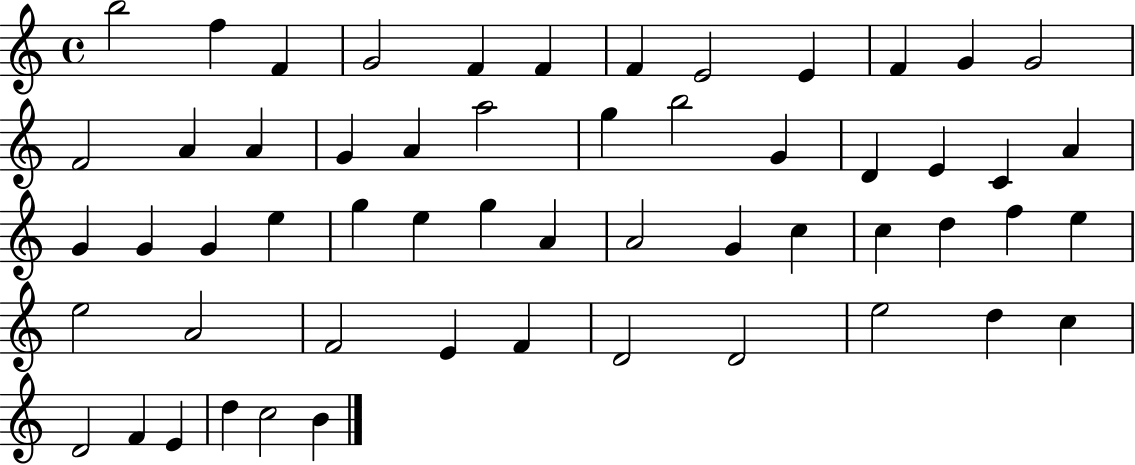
B5/h F5/q F4/q G4/h F4/q F4/q F4/q E4/h E4/q F4/q G4/q G4/h F4/h A4/q A4/q G4/q A4/q A5/h G5/q B5/h G4/q D4/q E4/q C4/q A4/q G4/q G4/q G4/q E5/q G5/q E5/q G5/q A4/q A4/h G4/q C5/q C5/q D5/q F5/q E5/q E5/h A4/h F4/h E4/q F4/q D4/h D4/h E5/h D5/q C5/q D4/h F4/q E4/q D5/q C5/h B4/q